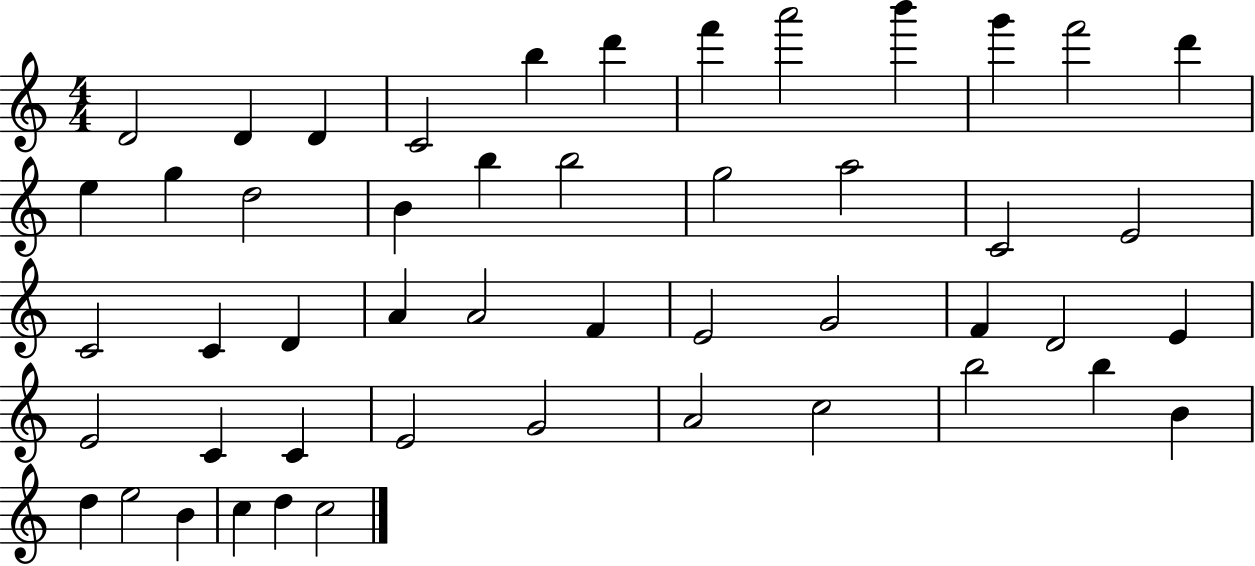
{
  \clef treble
  \numericTimeSignature
  \time 4/4
  \key c \major
  d'2 d'4 d'4 | c'2 b''4 d'''4 | f'''4 a'''2 b'''4 | g'''4 f'''2 d'''4 | \break e''4 g''4 d''2 | b'4 b''4 b''2 | g''2 a''2 | c'2 e'2 | \break c'2 c'4 d'4 | a'4 a'2 f'4 | e'2 g'2 | f'4 d'2 e'4 | \break e'2 c'4 c'4 | e'2 g'2 | a'2 c''2 | b''2 b''4 b'4 | \break d''4 e''2 b'4 | c''4 d''4 c''2 | \bar "|."
}